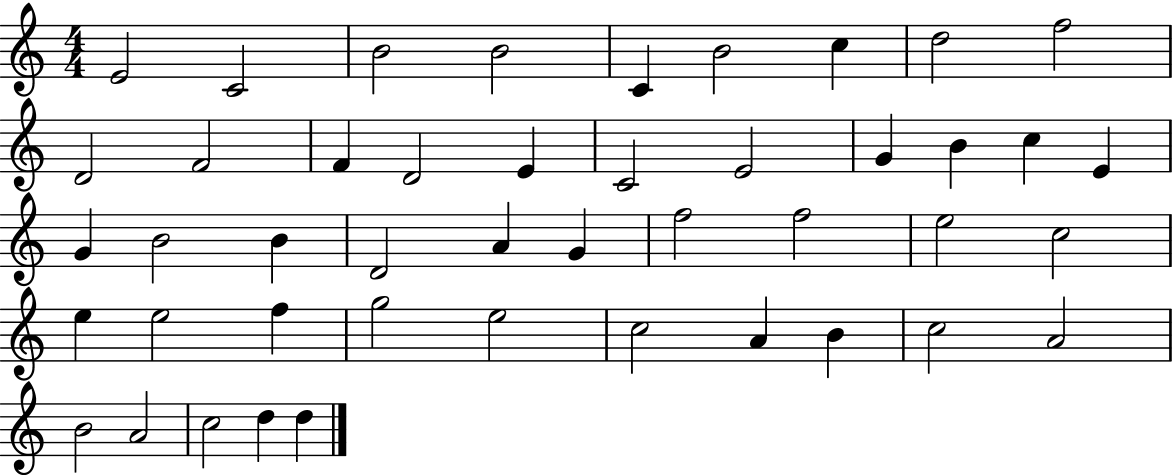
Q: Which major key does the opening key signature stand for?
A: C major